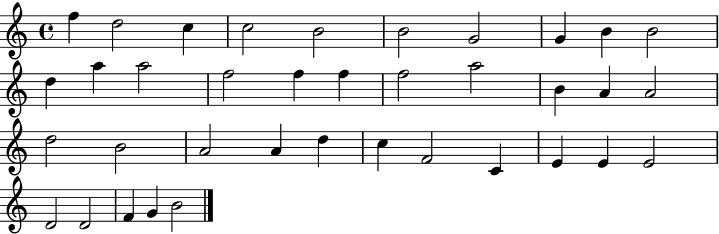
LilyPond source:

{
  \clef treble
  \time 4/4
  \defaultTimeSignature
  \key c \major
  f''4 d''2 c''4 | c''2 b'2 | b'2 g'2 | g'4 b'4 b'2 | \break d''4 a''4 a''2 | f''2 f''4 f''4 | f''2 a''2 | b'4 a'4 a'2 | \break d''2 b'2 | a'2 a'4 d''4 | c''4 f'2 c'4 | e'4 e'4 e'2 | \break d'2 d'2 | f'4 g'4 b'2 | \bar "|."
}